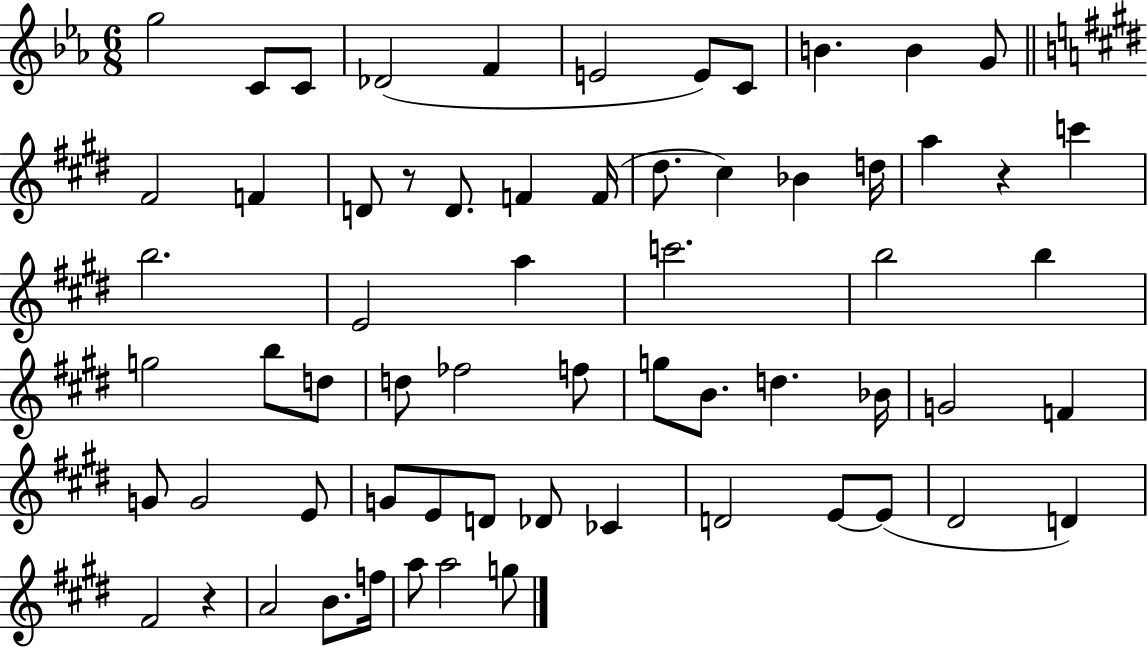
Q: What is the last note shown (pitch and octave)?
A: G5